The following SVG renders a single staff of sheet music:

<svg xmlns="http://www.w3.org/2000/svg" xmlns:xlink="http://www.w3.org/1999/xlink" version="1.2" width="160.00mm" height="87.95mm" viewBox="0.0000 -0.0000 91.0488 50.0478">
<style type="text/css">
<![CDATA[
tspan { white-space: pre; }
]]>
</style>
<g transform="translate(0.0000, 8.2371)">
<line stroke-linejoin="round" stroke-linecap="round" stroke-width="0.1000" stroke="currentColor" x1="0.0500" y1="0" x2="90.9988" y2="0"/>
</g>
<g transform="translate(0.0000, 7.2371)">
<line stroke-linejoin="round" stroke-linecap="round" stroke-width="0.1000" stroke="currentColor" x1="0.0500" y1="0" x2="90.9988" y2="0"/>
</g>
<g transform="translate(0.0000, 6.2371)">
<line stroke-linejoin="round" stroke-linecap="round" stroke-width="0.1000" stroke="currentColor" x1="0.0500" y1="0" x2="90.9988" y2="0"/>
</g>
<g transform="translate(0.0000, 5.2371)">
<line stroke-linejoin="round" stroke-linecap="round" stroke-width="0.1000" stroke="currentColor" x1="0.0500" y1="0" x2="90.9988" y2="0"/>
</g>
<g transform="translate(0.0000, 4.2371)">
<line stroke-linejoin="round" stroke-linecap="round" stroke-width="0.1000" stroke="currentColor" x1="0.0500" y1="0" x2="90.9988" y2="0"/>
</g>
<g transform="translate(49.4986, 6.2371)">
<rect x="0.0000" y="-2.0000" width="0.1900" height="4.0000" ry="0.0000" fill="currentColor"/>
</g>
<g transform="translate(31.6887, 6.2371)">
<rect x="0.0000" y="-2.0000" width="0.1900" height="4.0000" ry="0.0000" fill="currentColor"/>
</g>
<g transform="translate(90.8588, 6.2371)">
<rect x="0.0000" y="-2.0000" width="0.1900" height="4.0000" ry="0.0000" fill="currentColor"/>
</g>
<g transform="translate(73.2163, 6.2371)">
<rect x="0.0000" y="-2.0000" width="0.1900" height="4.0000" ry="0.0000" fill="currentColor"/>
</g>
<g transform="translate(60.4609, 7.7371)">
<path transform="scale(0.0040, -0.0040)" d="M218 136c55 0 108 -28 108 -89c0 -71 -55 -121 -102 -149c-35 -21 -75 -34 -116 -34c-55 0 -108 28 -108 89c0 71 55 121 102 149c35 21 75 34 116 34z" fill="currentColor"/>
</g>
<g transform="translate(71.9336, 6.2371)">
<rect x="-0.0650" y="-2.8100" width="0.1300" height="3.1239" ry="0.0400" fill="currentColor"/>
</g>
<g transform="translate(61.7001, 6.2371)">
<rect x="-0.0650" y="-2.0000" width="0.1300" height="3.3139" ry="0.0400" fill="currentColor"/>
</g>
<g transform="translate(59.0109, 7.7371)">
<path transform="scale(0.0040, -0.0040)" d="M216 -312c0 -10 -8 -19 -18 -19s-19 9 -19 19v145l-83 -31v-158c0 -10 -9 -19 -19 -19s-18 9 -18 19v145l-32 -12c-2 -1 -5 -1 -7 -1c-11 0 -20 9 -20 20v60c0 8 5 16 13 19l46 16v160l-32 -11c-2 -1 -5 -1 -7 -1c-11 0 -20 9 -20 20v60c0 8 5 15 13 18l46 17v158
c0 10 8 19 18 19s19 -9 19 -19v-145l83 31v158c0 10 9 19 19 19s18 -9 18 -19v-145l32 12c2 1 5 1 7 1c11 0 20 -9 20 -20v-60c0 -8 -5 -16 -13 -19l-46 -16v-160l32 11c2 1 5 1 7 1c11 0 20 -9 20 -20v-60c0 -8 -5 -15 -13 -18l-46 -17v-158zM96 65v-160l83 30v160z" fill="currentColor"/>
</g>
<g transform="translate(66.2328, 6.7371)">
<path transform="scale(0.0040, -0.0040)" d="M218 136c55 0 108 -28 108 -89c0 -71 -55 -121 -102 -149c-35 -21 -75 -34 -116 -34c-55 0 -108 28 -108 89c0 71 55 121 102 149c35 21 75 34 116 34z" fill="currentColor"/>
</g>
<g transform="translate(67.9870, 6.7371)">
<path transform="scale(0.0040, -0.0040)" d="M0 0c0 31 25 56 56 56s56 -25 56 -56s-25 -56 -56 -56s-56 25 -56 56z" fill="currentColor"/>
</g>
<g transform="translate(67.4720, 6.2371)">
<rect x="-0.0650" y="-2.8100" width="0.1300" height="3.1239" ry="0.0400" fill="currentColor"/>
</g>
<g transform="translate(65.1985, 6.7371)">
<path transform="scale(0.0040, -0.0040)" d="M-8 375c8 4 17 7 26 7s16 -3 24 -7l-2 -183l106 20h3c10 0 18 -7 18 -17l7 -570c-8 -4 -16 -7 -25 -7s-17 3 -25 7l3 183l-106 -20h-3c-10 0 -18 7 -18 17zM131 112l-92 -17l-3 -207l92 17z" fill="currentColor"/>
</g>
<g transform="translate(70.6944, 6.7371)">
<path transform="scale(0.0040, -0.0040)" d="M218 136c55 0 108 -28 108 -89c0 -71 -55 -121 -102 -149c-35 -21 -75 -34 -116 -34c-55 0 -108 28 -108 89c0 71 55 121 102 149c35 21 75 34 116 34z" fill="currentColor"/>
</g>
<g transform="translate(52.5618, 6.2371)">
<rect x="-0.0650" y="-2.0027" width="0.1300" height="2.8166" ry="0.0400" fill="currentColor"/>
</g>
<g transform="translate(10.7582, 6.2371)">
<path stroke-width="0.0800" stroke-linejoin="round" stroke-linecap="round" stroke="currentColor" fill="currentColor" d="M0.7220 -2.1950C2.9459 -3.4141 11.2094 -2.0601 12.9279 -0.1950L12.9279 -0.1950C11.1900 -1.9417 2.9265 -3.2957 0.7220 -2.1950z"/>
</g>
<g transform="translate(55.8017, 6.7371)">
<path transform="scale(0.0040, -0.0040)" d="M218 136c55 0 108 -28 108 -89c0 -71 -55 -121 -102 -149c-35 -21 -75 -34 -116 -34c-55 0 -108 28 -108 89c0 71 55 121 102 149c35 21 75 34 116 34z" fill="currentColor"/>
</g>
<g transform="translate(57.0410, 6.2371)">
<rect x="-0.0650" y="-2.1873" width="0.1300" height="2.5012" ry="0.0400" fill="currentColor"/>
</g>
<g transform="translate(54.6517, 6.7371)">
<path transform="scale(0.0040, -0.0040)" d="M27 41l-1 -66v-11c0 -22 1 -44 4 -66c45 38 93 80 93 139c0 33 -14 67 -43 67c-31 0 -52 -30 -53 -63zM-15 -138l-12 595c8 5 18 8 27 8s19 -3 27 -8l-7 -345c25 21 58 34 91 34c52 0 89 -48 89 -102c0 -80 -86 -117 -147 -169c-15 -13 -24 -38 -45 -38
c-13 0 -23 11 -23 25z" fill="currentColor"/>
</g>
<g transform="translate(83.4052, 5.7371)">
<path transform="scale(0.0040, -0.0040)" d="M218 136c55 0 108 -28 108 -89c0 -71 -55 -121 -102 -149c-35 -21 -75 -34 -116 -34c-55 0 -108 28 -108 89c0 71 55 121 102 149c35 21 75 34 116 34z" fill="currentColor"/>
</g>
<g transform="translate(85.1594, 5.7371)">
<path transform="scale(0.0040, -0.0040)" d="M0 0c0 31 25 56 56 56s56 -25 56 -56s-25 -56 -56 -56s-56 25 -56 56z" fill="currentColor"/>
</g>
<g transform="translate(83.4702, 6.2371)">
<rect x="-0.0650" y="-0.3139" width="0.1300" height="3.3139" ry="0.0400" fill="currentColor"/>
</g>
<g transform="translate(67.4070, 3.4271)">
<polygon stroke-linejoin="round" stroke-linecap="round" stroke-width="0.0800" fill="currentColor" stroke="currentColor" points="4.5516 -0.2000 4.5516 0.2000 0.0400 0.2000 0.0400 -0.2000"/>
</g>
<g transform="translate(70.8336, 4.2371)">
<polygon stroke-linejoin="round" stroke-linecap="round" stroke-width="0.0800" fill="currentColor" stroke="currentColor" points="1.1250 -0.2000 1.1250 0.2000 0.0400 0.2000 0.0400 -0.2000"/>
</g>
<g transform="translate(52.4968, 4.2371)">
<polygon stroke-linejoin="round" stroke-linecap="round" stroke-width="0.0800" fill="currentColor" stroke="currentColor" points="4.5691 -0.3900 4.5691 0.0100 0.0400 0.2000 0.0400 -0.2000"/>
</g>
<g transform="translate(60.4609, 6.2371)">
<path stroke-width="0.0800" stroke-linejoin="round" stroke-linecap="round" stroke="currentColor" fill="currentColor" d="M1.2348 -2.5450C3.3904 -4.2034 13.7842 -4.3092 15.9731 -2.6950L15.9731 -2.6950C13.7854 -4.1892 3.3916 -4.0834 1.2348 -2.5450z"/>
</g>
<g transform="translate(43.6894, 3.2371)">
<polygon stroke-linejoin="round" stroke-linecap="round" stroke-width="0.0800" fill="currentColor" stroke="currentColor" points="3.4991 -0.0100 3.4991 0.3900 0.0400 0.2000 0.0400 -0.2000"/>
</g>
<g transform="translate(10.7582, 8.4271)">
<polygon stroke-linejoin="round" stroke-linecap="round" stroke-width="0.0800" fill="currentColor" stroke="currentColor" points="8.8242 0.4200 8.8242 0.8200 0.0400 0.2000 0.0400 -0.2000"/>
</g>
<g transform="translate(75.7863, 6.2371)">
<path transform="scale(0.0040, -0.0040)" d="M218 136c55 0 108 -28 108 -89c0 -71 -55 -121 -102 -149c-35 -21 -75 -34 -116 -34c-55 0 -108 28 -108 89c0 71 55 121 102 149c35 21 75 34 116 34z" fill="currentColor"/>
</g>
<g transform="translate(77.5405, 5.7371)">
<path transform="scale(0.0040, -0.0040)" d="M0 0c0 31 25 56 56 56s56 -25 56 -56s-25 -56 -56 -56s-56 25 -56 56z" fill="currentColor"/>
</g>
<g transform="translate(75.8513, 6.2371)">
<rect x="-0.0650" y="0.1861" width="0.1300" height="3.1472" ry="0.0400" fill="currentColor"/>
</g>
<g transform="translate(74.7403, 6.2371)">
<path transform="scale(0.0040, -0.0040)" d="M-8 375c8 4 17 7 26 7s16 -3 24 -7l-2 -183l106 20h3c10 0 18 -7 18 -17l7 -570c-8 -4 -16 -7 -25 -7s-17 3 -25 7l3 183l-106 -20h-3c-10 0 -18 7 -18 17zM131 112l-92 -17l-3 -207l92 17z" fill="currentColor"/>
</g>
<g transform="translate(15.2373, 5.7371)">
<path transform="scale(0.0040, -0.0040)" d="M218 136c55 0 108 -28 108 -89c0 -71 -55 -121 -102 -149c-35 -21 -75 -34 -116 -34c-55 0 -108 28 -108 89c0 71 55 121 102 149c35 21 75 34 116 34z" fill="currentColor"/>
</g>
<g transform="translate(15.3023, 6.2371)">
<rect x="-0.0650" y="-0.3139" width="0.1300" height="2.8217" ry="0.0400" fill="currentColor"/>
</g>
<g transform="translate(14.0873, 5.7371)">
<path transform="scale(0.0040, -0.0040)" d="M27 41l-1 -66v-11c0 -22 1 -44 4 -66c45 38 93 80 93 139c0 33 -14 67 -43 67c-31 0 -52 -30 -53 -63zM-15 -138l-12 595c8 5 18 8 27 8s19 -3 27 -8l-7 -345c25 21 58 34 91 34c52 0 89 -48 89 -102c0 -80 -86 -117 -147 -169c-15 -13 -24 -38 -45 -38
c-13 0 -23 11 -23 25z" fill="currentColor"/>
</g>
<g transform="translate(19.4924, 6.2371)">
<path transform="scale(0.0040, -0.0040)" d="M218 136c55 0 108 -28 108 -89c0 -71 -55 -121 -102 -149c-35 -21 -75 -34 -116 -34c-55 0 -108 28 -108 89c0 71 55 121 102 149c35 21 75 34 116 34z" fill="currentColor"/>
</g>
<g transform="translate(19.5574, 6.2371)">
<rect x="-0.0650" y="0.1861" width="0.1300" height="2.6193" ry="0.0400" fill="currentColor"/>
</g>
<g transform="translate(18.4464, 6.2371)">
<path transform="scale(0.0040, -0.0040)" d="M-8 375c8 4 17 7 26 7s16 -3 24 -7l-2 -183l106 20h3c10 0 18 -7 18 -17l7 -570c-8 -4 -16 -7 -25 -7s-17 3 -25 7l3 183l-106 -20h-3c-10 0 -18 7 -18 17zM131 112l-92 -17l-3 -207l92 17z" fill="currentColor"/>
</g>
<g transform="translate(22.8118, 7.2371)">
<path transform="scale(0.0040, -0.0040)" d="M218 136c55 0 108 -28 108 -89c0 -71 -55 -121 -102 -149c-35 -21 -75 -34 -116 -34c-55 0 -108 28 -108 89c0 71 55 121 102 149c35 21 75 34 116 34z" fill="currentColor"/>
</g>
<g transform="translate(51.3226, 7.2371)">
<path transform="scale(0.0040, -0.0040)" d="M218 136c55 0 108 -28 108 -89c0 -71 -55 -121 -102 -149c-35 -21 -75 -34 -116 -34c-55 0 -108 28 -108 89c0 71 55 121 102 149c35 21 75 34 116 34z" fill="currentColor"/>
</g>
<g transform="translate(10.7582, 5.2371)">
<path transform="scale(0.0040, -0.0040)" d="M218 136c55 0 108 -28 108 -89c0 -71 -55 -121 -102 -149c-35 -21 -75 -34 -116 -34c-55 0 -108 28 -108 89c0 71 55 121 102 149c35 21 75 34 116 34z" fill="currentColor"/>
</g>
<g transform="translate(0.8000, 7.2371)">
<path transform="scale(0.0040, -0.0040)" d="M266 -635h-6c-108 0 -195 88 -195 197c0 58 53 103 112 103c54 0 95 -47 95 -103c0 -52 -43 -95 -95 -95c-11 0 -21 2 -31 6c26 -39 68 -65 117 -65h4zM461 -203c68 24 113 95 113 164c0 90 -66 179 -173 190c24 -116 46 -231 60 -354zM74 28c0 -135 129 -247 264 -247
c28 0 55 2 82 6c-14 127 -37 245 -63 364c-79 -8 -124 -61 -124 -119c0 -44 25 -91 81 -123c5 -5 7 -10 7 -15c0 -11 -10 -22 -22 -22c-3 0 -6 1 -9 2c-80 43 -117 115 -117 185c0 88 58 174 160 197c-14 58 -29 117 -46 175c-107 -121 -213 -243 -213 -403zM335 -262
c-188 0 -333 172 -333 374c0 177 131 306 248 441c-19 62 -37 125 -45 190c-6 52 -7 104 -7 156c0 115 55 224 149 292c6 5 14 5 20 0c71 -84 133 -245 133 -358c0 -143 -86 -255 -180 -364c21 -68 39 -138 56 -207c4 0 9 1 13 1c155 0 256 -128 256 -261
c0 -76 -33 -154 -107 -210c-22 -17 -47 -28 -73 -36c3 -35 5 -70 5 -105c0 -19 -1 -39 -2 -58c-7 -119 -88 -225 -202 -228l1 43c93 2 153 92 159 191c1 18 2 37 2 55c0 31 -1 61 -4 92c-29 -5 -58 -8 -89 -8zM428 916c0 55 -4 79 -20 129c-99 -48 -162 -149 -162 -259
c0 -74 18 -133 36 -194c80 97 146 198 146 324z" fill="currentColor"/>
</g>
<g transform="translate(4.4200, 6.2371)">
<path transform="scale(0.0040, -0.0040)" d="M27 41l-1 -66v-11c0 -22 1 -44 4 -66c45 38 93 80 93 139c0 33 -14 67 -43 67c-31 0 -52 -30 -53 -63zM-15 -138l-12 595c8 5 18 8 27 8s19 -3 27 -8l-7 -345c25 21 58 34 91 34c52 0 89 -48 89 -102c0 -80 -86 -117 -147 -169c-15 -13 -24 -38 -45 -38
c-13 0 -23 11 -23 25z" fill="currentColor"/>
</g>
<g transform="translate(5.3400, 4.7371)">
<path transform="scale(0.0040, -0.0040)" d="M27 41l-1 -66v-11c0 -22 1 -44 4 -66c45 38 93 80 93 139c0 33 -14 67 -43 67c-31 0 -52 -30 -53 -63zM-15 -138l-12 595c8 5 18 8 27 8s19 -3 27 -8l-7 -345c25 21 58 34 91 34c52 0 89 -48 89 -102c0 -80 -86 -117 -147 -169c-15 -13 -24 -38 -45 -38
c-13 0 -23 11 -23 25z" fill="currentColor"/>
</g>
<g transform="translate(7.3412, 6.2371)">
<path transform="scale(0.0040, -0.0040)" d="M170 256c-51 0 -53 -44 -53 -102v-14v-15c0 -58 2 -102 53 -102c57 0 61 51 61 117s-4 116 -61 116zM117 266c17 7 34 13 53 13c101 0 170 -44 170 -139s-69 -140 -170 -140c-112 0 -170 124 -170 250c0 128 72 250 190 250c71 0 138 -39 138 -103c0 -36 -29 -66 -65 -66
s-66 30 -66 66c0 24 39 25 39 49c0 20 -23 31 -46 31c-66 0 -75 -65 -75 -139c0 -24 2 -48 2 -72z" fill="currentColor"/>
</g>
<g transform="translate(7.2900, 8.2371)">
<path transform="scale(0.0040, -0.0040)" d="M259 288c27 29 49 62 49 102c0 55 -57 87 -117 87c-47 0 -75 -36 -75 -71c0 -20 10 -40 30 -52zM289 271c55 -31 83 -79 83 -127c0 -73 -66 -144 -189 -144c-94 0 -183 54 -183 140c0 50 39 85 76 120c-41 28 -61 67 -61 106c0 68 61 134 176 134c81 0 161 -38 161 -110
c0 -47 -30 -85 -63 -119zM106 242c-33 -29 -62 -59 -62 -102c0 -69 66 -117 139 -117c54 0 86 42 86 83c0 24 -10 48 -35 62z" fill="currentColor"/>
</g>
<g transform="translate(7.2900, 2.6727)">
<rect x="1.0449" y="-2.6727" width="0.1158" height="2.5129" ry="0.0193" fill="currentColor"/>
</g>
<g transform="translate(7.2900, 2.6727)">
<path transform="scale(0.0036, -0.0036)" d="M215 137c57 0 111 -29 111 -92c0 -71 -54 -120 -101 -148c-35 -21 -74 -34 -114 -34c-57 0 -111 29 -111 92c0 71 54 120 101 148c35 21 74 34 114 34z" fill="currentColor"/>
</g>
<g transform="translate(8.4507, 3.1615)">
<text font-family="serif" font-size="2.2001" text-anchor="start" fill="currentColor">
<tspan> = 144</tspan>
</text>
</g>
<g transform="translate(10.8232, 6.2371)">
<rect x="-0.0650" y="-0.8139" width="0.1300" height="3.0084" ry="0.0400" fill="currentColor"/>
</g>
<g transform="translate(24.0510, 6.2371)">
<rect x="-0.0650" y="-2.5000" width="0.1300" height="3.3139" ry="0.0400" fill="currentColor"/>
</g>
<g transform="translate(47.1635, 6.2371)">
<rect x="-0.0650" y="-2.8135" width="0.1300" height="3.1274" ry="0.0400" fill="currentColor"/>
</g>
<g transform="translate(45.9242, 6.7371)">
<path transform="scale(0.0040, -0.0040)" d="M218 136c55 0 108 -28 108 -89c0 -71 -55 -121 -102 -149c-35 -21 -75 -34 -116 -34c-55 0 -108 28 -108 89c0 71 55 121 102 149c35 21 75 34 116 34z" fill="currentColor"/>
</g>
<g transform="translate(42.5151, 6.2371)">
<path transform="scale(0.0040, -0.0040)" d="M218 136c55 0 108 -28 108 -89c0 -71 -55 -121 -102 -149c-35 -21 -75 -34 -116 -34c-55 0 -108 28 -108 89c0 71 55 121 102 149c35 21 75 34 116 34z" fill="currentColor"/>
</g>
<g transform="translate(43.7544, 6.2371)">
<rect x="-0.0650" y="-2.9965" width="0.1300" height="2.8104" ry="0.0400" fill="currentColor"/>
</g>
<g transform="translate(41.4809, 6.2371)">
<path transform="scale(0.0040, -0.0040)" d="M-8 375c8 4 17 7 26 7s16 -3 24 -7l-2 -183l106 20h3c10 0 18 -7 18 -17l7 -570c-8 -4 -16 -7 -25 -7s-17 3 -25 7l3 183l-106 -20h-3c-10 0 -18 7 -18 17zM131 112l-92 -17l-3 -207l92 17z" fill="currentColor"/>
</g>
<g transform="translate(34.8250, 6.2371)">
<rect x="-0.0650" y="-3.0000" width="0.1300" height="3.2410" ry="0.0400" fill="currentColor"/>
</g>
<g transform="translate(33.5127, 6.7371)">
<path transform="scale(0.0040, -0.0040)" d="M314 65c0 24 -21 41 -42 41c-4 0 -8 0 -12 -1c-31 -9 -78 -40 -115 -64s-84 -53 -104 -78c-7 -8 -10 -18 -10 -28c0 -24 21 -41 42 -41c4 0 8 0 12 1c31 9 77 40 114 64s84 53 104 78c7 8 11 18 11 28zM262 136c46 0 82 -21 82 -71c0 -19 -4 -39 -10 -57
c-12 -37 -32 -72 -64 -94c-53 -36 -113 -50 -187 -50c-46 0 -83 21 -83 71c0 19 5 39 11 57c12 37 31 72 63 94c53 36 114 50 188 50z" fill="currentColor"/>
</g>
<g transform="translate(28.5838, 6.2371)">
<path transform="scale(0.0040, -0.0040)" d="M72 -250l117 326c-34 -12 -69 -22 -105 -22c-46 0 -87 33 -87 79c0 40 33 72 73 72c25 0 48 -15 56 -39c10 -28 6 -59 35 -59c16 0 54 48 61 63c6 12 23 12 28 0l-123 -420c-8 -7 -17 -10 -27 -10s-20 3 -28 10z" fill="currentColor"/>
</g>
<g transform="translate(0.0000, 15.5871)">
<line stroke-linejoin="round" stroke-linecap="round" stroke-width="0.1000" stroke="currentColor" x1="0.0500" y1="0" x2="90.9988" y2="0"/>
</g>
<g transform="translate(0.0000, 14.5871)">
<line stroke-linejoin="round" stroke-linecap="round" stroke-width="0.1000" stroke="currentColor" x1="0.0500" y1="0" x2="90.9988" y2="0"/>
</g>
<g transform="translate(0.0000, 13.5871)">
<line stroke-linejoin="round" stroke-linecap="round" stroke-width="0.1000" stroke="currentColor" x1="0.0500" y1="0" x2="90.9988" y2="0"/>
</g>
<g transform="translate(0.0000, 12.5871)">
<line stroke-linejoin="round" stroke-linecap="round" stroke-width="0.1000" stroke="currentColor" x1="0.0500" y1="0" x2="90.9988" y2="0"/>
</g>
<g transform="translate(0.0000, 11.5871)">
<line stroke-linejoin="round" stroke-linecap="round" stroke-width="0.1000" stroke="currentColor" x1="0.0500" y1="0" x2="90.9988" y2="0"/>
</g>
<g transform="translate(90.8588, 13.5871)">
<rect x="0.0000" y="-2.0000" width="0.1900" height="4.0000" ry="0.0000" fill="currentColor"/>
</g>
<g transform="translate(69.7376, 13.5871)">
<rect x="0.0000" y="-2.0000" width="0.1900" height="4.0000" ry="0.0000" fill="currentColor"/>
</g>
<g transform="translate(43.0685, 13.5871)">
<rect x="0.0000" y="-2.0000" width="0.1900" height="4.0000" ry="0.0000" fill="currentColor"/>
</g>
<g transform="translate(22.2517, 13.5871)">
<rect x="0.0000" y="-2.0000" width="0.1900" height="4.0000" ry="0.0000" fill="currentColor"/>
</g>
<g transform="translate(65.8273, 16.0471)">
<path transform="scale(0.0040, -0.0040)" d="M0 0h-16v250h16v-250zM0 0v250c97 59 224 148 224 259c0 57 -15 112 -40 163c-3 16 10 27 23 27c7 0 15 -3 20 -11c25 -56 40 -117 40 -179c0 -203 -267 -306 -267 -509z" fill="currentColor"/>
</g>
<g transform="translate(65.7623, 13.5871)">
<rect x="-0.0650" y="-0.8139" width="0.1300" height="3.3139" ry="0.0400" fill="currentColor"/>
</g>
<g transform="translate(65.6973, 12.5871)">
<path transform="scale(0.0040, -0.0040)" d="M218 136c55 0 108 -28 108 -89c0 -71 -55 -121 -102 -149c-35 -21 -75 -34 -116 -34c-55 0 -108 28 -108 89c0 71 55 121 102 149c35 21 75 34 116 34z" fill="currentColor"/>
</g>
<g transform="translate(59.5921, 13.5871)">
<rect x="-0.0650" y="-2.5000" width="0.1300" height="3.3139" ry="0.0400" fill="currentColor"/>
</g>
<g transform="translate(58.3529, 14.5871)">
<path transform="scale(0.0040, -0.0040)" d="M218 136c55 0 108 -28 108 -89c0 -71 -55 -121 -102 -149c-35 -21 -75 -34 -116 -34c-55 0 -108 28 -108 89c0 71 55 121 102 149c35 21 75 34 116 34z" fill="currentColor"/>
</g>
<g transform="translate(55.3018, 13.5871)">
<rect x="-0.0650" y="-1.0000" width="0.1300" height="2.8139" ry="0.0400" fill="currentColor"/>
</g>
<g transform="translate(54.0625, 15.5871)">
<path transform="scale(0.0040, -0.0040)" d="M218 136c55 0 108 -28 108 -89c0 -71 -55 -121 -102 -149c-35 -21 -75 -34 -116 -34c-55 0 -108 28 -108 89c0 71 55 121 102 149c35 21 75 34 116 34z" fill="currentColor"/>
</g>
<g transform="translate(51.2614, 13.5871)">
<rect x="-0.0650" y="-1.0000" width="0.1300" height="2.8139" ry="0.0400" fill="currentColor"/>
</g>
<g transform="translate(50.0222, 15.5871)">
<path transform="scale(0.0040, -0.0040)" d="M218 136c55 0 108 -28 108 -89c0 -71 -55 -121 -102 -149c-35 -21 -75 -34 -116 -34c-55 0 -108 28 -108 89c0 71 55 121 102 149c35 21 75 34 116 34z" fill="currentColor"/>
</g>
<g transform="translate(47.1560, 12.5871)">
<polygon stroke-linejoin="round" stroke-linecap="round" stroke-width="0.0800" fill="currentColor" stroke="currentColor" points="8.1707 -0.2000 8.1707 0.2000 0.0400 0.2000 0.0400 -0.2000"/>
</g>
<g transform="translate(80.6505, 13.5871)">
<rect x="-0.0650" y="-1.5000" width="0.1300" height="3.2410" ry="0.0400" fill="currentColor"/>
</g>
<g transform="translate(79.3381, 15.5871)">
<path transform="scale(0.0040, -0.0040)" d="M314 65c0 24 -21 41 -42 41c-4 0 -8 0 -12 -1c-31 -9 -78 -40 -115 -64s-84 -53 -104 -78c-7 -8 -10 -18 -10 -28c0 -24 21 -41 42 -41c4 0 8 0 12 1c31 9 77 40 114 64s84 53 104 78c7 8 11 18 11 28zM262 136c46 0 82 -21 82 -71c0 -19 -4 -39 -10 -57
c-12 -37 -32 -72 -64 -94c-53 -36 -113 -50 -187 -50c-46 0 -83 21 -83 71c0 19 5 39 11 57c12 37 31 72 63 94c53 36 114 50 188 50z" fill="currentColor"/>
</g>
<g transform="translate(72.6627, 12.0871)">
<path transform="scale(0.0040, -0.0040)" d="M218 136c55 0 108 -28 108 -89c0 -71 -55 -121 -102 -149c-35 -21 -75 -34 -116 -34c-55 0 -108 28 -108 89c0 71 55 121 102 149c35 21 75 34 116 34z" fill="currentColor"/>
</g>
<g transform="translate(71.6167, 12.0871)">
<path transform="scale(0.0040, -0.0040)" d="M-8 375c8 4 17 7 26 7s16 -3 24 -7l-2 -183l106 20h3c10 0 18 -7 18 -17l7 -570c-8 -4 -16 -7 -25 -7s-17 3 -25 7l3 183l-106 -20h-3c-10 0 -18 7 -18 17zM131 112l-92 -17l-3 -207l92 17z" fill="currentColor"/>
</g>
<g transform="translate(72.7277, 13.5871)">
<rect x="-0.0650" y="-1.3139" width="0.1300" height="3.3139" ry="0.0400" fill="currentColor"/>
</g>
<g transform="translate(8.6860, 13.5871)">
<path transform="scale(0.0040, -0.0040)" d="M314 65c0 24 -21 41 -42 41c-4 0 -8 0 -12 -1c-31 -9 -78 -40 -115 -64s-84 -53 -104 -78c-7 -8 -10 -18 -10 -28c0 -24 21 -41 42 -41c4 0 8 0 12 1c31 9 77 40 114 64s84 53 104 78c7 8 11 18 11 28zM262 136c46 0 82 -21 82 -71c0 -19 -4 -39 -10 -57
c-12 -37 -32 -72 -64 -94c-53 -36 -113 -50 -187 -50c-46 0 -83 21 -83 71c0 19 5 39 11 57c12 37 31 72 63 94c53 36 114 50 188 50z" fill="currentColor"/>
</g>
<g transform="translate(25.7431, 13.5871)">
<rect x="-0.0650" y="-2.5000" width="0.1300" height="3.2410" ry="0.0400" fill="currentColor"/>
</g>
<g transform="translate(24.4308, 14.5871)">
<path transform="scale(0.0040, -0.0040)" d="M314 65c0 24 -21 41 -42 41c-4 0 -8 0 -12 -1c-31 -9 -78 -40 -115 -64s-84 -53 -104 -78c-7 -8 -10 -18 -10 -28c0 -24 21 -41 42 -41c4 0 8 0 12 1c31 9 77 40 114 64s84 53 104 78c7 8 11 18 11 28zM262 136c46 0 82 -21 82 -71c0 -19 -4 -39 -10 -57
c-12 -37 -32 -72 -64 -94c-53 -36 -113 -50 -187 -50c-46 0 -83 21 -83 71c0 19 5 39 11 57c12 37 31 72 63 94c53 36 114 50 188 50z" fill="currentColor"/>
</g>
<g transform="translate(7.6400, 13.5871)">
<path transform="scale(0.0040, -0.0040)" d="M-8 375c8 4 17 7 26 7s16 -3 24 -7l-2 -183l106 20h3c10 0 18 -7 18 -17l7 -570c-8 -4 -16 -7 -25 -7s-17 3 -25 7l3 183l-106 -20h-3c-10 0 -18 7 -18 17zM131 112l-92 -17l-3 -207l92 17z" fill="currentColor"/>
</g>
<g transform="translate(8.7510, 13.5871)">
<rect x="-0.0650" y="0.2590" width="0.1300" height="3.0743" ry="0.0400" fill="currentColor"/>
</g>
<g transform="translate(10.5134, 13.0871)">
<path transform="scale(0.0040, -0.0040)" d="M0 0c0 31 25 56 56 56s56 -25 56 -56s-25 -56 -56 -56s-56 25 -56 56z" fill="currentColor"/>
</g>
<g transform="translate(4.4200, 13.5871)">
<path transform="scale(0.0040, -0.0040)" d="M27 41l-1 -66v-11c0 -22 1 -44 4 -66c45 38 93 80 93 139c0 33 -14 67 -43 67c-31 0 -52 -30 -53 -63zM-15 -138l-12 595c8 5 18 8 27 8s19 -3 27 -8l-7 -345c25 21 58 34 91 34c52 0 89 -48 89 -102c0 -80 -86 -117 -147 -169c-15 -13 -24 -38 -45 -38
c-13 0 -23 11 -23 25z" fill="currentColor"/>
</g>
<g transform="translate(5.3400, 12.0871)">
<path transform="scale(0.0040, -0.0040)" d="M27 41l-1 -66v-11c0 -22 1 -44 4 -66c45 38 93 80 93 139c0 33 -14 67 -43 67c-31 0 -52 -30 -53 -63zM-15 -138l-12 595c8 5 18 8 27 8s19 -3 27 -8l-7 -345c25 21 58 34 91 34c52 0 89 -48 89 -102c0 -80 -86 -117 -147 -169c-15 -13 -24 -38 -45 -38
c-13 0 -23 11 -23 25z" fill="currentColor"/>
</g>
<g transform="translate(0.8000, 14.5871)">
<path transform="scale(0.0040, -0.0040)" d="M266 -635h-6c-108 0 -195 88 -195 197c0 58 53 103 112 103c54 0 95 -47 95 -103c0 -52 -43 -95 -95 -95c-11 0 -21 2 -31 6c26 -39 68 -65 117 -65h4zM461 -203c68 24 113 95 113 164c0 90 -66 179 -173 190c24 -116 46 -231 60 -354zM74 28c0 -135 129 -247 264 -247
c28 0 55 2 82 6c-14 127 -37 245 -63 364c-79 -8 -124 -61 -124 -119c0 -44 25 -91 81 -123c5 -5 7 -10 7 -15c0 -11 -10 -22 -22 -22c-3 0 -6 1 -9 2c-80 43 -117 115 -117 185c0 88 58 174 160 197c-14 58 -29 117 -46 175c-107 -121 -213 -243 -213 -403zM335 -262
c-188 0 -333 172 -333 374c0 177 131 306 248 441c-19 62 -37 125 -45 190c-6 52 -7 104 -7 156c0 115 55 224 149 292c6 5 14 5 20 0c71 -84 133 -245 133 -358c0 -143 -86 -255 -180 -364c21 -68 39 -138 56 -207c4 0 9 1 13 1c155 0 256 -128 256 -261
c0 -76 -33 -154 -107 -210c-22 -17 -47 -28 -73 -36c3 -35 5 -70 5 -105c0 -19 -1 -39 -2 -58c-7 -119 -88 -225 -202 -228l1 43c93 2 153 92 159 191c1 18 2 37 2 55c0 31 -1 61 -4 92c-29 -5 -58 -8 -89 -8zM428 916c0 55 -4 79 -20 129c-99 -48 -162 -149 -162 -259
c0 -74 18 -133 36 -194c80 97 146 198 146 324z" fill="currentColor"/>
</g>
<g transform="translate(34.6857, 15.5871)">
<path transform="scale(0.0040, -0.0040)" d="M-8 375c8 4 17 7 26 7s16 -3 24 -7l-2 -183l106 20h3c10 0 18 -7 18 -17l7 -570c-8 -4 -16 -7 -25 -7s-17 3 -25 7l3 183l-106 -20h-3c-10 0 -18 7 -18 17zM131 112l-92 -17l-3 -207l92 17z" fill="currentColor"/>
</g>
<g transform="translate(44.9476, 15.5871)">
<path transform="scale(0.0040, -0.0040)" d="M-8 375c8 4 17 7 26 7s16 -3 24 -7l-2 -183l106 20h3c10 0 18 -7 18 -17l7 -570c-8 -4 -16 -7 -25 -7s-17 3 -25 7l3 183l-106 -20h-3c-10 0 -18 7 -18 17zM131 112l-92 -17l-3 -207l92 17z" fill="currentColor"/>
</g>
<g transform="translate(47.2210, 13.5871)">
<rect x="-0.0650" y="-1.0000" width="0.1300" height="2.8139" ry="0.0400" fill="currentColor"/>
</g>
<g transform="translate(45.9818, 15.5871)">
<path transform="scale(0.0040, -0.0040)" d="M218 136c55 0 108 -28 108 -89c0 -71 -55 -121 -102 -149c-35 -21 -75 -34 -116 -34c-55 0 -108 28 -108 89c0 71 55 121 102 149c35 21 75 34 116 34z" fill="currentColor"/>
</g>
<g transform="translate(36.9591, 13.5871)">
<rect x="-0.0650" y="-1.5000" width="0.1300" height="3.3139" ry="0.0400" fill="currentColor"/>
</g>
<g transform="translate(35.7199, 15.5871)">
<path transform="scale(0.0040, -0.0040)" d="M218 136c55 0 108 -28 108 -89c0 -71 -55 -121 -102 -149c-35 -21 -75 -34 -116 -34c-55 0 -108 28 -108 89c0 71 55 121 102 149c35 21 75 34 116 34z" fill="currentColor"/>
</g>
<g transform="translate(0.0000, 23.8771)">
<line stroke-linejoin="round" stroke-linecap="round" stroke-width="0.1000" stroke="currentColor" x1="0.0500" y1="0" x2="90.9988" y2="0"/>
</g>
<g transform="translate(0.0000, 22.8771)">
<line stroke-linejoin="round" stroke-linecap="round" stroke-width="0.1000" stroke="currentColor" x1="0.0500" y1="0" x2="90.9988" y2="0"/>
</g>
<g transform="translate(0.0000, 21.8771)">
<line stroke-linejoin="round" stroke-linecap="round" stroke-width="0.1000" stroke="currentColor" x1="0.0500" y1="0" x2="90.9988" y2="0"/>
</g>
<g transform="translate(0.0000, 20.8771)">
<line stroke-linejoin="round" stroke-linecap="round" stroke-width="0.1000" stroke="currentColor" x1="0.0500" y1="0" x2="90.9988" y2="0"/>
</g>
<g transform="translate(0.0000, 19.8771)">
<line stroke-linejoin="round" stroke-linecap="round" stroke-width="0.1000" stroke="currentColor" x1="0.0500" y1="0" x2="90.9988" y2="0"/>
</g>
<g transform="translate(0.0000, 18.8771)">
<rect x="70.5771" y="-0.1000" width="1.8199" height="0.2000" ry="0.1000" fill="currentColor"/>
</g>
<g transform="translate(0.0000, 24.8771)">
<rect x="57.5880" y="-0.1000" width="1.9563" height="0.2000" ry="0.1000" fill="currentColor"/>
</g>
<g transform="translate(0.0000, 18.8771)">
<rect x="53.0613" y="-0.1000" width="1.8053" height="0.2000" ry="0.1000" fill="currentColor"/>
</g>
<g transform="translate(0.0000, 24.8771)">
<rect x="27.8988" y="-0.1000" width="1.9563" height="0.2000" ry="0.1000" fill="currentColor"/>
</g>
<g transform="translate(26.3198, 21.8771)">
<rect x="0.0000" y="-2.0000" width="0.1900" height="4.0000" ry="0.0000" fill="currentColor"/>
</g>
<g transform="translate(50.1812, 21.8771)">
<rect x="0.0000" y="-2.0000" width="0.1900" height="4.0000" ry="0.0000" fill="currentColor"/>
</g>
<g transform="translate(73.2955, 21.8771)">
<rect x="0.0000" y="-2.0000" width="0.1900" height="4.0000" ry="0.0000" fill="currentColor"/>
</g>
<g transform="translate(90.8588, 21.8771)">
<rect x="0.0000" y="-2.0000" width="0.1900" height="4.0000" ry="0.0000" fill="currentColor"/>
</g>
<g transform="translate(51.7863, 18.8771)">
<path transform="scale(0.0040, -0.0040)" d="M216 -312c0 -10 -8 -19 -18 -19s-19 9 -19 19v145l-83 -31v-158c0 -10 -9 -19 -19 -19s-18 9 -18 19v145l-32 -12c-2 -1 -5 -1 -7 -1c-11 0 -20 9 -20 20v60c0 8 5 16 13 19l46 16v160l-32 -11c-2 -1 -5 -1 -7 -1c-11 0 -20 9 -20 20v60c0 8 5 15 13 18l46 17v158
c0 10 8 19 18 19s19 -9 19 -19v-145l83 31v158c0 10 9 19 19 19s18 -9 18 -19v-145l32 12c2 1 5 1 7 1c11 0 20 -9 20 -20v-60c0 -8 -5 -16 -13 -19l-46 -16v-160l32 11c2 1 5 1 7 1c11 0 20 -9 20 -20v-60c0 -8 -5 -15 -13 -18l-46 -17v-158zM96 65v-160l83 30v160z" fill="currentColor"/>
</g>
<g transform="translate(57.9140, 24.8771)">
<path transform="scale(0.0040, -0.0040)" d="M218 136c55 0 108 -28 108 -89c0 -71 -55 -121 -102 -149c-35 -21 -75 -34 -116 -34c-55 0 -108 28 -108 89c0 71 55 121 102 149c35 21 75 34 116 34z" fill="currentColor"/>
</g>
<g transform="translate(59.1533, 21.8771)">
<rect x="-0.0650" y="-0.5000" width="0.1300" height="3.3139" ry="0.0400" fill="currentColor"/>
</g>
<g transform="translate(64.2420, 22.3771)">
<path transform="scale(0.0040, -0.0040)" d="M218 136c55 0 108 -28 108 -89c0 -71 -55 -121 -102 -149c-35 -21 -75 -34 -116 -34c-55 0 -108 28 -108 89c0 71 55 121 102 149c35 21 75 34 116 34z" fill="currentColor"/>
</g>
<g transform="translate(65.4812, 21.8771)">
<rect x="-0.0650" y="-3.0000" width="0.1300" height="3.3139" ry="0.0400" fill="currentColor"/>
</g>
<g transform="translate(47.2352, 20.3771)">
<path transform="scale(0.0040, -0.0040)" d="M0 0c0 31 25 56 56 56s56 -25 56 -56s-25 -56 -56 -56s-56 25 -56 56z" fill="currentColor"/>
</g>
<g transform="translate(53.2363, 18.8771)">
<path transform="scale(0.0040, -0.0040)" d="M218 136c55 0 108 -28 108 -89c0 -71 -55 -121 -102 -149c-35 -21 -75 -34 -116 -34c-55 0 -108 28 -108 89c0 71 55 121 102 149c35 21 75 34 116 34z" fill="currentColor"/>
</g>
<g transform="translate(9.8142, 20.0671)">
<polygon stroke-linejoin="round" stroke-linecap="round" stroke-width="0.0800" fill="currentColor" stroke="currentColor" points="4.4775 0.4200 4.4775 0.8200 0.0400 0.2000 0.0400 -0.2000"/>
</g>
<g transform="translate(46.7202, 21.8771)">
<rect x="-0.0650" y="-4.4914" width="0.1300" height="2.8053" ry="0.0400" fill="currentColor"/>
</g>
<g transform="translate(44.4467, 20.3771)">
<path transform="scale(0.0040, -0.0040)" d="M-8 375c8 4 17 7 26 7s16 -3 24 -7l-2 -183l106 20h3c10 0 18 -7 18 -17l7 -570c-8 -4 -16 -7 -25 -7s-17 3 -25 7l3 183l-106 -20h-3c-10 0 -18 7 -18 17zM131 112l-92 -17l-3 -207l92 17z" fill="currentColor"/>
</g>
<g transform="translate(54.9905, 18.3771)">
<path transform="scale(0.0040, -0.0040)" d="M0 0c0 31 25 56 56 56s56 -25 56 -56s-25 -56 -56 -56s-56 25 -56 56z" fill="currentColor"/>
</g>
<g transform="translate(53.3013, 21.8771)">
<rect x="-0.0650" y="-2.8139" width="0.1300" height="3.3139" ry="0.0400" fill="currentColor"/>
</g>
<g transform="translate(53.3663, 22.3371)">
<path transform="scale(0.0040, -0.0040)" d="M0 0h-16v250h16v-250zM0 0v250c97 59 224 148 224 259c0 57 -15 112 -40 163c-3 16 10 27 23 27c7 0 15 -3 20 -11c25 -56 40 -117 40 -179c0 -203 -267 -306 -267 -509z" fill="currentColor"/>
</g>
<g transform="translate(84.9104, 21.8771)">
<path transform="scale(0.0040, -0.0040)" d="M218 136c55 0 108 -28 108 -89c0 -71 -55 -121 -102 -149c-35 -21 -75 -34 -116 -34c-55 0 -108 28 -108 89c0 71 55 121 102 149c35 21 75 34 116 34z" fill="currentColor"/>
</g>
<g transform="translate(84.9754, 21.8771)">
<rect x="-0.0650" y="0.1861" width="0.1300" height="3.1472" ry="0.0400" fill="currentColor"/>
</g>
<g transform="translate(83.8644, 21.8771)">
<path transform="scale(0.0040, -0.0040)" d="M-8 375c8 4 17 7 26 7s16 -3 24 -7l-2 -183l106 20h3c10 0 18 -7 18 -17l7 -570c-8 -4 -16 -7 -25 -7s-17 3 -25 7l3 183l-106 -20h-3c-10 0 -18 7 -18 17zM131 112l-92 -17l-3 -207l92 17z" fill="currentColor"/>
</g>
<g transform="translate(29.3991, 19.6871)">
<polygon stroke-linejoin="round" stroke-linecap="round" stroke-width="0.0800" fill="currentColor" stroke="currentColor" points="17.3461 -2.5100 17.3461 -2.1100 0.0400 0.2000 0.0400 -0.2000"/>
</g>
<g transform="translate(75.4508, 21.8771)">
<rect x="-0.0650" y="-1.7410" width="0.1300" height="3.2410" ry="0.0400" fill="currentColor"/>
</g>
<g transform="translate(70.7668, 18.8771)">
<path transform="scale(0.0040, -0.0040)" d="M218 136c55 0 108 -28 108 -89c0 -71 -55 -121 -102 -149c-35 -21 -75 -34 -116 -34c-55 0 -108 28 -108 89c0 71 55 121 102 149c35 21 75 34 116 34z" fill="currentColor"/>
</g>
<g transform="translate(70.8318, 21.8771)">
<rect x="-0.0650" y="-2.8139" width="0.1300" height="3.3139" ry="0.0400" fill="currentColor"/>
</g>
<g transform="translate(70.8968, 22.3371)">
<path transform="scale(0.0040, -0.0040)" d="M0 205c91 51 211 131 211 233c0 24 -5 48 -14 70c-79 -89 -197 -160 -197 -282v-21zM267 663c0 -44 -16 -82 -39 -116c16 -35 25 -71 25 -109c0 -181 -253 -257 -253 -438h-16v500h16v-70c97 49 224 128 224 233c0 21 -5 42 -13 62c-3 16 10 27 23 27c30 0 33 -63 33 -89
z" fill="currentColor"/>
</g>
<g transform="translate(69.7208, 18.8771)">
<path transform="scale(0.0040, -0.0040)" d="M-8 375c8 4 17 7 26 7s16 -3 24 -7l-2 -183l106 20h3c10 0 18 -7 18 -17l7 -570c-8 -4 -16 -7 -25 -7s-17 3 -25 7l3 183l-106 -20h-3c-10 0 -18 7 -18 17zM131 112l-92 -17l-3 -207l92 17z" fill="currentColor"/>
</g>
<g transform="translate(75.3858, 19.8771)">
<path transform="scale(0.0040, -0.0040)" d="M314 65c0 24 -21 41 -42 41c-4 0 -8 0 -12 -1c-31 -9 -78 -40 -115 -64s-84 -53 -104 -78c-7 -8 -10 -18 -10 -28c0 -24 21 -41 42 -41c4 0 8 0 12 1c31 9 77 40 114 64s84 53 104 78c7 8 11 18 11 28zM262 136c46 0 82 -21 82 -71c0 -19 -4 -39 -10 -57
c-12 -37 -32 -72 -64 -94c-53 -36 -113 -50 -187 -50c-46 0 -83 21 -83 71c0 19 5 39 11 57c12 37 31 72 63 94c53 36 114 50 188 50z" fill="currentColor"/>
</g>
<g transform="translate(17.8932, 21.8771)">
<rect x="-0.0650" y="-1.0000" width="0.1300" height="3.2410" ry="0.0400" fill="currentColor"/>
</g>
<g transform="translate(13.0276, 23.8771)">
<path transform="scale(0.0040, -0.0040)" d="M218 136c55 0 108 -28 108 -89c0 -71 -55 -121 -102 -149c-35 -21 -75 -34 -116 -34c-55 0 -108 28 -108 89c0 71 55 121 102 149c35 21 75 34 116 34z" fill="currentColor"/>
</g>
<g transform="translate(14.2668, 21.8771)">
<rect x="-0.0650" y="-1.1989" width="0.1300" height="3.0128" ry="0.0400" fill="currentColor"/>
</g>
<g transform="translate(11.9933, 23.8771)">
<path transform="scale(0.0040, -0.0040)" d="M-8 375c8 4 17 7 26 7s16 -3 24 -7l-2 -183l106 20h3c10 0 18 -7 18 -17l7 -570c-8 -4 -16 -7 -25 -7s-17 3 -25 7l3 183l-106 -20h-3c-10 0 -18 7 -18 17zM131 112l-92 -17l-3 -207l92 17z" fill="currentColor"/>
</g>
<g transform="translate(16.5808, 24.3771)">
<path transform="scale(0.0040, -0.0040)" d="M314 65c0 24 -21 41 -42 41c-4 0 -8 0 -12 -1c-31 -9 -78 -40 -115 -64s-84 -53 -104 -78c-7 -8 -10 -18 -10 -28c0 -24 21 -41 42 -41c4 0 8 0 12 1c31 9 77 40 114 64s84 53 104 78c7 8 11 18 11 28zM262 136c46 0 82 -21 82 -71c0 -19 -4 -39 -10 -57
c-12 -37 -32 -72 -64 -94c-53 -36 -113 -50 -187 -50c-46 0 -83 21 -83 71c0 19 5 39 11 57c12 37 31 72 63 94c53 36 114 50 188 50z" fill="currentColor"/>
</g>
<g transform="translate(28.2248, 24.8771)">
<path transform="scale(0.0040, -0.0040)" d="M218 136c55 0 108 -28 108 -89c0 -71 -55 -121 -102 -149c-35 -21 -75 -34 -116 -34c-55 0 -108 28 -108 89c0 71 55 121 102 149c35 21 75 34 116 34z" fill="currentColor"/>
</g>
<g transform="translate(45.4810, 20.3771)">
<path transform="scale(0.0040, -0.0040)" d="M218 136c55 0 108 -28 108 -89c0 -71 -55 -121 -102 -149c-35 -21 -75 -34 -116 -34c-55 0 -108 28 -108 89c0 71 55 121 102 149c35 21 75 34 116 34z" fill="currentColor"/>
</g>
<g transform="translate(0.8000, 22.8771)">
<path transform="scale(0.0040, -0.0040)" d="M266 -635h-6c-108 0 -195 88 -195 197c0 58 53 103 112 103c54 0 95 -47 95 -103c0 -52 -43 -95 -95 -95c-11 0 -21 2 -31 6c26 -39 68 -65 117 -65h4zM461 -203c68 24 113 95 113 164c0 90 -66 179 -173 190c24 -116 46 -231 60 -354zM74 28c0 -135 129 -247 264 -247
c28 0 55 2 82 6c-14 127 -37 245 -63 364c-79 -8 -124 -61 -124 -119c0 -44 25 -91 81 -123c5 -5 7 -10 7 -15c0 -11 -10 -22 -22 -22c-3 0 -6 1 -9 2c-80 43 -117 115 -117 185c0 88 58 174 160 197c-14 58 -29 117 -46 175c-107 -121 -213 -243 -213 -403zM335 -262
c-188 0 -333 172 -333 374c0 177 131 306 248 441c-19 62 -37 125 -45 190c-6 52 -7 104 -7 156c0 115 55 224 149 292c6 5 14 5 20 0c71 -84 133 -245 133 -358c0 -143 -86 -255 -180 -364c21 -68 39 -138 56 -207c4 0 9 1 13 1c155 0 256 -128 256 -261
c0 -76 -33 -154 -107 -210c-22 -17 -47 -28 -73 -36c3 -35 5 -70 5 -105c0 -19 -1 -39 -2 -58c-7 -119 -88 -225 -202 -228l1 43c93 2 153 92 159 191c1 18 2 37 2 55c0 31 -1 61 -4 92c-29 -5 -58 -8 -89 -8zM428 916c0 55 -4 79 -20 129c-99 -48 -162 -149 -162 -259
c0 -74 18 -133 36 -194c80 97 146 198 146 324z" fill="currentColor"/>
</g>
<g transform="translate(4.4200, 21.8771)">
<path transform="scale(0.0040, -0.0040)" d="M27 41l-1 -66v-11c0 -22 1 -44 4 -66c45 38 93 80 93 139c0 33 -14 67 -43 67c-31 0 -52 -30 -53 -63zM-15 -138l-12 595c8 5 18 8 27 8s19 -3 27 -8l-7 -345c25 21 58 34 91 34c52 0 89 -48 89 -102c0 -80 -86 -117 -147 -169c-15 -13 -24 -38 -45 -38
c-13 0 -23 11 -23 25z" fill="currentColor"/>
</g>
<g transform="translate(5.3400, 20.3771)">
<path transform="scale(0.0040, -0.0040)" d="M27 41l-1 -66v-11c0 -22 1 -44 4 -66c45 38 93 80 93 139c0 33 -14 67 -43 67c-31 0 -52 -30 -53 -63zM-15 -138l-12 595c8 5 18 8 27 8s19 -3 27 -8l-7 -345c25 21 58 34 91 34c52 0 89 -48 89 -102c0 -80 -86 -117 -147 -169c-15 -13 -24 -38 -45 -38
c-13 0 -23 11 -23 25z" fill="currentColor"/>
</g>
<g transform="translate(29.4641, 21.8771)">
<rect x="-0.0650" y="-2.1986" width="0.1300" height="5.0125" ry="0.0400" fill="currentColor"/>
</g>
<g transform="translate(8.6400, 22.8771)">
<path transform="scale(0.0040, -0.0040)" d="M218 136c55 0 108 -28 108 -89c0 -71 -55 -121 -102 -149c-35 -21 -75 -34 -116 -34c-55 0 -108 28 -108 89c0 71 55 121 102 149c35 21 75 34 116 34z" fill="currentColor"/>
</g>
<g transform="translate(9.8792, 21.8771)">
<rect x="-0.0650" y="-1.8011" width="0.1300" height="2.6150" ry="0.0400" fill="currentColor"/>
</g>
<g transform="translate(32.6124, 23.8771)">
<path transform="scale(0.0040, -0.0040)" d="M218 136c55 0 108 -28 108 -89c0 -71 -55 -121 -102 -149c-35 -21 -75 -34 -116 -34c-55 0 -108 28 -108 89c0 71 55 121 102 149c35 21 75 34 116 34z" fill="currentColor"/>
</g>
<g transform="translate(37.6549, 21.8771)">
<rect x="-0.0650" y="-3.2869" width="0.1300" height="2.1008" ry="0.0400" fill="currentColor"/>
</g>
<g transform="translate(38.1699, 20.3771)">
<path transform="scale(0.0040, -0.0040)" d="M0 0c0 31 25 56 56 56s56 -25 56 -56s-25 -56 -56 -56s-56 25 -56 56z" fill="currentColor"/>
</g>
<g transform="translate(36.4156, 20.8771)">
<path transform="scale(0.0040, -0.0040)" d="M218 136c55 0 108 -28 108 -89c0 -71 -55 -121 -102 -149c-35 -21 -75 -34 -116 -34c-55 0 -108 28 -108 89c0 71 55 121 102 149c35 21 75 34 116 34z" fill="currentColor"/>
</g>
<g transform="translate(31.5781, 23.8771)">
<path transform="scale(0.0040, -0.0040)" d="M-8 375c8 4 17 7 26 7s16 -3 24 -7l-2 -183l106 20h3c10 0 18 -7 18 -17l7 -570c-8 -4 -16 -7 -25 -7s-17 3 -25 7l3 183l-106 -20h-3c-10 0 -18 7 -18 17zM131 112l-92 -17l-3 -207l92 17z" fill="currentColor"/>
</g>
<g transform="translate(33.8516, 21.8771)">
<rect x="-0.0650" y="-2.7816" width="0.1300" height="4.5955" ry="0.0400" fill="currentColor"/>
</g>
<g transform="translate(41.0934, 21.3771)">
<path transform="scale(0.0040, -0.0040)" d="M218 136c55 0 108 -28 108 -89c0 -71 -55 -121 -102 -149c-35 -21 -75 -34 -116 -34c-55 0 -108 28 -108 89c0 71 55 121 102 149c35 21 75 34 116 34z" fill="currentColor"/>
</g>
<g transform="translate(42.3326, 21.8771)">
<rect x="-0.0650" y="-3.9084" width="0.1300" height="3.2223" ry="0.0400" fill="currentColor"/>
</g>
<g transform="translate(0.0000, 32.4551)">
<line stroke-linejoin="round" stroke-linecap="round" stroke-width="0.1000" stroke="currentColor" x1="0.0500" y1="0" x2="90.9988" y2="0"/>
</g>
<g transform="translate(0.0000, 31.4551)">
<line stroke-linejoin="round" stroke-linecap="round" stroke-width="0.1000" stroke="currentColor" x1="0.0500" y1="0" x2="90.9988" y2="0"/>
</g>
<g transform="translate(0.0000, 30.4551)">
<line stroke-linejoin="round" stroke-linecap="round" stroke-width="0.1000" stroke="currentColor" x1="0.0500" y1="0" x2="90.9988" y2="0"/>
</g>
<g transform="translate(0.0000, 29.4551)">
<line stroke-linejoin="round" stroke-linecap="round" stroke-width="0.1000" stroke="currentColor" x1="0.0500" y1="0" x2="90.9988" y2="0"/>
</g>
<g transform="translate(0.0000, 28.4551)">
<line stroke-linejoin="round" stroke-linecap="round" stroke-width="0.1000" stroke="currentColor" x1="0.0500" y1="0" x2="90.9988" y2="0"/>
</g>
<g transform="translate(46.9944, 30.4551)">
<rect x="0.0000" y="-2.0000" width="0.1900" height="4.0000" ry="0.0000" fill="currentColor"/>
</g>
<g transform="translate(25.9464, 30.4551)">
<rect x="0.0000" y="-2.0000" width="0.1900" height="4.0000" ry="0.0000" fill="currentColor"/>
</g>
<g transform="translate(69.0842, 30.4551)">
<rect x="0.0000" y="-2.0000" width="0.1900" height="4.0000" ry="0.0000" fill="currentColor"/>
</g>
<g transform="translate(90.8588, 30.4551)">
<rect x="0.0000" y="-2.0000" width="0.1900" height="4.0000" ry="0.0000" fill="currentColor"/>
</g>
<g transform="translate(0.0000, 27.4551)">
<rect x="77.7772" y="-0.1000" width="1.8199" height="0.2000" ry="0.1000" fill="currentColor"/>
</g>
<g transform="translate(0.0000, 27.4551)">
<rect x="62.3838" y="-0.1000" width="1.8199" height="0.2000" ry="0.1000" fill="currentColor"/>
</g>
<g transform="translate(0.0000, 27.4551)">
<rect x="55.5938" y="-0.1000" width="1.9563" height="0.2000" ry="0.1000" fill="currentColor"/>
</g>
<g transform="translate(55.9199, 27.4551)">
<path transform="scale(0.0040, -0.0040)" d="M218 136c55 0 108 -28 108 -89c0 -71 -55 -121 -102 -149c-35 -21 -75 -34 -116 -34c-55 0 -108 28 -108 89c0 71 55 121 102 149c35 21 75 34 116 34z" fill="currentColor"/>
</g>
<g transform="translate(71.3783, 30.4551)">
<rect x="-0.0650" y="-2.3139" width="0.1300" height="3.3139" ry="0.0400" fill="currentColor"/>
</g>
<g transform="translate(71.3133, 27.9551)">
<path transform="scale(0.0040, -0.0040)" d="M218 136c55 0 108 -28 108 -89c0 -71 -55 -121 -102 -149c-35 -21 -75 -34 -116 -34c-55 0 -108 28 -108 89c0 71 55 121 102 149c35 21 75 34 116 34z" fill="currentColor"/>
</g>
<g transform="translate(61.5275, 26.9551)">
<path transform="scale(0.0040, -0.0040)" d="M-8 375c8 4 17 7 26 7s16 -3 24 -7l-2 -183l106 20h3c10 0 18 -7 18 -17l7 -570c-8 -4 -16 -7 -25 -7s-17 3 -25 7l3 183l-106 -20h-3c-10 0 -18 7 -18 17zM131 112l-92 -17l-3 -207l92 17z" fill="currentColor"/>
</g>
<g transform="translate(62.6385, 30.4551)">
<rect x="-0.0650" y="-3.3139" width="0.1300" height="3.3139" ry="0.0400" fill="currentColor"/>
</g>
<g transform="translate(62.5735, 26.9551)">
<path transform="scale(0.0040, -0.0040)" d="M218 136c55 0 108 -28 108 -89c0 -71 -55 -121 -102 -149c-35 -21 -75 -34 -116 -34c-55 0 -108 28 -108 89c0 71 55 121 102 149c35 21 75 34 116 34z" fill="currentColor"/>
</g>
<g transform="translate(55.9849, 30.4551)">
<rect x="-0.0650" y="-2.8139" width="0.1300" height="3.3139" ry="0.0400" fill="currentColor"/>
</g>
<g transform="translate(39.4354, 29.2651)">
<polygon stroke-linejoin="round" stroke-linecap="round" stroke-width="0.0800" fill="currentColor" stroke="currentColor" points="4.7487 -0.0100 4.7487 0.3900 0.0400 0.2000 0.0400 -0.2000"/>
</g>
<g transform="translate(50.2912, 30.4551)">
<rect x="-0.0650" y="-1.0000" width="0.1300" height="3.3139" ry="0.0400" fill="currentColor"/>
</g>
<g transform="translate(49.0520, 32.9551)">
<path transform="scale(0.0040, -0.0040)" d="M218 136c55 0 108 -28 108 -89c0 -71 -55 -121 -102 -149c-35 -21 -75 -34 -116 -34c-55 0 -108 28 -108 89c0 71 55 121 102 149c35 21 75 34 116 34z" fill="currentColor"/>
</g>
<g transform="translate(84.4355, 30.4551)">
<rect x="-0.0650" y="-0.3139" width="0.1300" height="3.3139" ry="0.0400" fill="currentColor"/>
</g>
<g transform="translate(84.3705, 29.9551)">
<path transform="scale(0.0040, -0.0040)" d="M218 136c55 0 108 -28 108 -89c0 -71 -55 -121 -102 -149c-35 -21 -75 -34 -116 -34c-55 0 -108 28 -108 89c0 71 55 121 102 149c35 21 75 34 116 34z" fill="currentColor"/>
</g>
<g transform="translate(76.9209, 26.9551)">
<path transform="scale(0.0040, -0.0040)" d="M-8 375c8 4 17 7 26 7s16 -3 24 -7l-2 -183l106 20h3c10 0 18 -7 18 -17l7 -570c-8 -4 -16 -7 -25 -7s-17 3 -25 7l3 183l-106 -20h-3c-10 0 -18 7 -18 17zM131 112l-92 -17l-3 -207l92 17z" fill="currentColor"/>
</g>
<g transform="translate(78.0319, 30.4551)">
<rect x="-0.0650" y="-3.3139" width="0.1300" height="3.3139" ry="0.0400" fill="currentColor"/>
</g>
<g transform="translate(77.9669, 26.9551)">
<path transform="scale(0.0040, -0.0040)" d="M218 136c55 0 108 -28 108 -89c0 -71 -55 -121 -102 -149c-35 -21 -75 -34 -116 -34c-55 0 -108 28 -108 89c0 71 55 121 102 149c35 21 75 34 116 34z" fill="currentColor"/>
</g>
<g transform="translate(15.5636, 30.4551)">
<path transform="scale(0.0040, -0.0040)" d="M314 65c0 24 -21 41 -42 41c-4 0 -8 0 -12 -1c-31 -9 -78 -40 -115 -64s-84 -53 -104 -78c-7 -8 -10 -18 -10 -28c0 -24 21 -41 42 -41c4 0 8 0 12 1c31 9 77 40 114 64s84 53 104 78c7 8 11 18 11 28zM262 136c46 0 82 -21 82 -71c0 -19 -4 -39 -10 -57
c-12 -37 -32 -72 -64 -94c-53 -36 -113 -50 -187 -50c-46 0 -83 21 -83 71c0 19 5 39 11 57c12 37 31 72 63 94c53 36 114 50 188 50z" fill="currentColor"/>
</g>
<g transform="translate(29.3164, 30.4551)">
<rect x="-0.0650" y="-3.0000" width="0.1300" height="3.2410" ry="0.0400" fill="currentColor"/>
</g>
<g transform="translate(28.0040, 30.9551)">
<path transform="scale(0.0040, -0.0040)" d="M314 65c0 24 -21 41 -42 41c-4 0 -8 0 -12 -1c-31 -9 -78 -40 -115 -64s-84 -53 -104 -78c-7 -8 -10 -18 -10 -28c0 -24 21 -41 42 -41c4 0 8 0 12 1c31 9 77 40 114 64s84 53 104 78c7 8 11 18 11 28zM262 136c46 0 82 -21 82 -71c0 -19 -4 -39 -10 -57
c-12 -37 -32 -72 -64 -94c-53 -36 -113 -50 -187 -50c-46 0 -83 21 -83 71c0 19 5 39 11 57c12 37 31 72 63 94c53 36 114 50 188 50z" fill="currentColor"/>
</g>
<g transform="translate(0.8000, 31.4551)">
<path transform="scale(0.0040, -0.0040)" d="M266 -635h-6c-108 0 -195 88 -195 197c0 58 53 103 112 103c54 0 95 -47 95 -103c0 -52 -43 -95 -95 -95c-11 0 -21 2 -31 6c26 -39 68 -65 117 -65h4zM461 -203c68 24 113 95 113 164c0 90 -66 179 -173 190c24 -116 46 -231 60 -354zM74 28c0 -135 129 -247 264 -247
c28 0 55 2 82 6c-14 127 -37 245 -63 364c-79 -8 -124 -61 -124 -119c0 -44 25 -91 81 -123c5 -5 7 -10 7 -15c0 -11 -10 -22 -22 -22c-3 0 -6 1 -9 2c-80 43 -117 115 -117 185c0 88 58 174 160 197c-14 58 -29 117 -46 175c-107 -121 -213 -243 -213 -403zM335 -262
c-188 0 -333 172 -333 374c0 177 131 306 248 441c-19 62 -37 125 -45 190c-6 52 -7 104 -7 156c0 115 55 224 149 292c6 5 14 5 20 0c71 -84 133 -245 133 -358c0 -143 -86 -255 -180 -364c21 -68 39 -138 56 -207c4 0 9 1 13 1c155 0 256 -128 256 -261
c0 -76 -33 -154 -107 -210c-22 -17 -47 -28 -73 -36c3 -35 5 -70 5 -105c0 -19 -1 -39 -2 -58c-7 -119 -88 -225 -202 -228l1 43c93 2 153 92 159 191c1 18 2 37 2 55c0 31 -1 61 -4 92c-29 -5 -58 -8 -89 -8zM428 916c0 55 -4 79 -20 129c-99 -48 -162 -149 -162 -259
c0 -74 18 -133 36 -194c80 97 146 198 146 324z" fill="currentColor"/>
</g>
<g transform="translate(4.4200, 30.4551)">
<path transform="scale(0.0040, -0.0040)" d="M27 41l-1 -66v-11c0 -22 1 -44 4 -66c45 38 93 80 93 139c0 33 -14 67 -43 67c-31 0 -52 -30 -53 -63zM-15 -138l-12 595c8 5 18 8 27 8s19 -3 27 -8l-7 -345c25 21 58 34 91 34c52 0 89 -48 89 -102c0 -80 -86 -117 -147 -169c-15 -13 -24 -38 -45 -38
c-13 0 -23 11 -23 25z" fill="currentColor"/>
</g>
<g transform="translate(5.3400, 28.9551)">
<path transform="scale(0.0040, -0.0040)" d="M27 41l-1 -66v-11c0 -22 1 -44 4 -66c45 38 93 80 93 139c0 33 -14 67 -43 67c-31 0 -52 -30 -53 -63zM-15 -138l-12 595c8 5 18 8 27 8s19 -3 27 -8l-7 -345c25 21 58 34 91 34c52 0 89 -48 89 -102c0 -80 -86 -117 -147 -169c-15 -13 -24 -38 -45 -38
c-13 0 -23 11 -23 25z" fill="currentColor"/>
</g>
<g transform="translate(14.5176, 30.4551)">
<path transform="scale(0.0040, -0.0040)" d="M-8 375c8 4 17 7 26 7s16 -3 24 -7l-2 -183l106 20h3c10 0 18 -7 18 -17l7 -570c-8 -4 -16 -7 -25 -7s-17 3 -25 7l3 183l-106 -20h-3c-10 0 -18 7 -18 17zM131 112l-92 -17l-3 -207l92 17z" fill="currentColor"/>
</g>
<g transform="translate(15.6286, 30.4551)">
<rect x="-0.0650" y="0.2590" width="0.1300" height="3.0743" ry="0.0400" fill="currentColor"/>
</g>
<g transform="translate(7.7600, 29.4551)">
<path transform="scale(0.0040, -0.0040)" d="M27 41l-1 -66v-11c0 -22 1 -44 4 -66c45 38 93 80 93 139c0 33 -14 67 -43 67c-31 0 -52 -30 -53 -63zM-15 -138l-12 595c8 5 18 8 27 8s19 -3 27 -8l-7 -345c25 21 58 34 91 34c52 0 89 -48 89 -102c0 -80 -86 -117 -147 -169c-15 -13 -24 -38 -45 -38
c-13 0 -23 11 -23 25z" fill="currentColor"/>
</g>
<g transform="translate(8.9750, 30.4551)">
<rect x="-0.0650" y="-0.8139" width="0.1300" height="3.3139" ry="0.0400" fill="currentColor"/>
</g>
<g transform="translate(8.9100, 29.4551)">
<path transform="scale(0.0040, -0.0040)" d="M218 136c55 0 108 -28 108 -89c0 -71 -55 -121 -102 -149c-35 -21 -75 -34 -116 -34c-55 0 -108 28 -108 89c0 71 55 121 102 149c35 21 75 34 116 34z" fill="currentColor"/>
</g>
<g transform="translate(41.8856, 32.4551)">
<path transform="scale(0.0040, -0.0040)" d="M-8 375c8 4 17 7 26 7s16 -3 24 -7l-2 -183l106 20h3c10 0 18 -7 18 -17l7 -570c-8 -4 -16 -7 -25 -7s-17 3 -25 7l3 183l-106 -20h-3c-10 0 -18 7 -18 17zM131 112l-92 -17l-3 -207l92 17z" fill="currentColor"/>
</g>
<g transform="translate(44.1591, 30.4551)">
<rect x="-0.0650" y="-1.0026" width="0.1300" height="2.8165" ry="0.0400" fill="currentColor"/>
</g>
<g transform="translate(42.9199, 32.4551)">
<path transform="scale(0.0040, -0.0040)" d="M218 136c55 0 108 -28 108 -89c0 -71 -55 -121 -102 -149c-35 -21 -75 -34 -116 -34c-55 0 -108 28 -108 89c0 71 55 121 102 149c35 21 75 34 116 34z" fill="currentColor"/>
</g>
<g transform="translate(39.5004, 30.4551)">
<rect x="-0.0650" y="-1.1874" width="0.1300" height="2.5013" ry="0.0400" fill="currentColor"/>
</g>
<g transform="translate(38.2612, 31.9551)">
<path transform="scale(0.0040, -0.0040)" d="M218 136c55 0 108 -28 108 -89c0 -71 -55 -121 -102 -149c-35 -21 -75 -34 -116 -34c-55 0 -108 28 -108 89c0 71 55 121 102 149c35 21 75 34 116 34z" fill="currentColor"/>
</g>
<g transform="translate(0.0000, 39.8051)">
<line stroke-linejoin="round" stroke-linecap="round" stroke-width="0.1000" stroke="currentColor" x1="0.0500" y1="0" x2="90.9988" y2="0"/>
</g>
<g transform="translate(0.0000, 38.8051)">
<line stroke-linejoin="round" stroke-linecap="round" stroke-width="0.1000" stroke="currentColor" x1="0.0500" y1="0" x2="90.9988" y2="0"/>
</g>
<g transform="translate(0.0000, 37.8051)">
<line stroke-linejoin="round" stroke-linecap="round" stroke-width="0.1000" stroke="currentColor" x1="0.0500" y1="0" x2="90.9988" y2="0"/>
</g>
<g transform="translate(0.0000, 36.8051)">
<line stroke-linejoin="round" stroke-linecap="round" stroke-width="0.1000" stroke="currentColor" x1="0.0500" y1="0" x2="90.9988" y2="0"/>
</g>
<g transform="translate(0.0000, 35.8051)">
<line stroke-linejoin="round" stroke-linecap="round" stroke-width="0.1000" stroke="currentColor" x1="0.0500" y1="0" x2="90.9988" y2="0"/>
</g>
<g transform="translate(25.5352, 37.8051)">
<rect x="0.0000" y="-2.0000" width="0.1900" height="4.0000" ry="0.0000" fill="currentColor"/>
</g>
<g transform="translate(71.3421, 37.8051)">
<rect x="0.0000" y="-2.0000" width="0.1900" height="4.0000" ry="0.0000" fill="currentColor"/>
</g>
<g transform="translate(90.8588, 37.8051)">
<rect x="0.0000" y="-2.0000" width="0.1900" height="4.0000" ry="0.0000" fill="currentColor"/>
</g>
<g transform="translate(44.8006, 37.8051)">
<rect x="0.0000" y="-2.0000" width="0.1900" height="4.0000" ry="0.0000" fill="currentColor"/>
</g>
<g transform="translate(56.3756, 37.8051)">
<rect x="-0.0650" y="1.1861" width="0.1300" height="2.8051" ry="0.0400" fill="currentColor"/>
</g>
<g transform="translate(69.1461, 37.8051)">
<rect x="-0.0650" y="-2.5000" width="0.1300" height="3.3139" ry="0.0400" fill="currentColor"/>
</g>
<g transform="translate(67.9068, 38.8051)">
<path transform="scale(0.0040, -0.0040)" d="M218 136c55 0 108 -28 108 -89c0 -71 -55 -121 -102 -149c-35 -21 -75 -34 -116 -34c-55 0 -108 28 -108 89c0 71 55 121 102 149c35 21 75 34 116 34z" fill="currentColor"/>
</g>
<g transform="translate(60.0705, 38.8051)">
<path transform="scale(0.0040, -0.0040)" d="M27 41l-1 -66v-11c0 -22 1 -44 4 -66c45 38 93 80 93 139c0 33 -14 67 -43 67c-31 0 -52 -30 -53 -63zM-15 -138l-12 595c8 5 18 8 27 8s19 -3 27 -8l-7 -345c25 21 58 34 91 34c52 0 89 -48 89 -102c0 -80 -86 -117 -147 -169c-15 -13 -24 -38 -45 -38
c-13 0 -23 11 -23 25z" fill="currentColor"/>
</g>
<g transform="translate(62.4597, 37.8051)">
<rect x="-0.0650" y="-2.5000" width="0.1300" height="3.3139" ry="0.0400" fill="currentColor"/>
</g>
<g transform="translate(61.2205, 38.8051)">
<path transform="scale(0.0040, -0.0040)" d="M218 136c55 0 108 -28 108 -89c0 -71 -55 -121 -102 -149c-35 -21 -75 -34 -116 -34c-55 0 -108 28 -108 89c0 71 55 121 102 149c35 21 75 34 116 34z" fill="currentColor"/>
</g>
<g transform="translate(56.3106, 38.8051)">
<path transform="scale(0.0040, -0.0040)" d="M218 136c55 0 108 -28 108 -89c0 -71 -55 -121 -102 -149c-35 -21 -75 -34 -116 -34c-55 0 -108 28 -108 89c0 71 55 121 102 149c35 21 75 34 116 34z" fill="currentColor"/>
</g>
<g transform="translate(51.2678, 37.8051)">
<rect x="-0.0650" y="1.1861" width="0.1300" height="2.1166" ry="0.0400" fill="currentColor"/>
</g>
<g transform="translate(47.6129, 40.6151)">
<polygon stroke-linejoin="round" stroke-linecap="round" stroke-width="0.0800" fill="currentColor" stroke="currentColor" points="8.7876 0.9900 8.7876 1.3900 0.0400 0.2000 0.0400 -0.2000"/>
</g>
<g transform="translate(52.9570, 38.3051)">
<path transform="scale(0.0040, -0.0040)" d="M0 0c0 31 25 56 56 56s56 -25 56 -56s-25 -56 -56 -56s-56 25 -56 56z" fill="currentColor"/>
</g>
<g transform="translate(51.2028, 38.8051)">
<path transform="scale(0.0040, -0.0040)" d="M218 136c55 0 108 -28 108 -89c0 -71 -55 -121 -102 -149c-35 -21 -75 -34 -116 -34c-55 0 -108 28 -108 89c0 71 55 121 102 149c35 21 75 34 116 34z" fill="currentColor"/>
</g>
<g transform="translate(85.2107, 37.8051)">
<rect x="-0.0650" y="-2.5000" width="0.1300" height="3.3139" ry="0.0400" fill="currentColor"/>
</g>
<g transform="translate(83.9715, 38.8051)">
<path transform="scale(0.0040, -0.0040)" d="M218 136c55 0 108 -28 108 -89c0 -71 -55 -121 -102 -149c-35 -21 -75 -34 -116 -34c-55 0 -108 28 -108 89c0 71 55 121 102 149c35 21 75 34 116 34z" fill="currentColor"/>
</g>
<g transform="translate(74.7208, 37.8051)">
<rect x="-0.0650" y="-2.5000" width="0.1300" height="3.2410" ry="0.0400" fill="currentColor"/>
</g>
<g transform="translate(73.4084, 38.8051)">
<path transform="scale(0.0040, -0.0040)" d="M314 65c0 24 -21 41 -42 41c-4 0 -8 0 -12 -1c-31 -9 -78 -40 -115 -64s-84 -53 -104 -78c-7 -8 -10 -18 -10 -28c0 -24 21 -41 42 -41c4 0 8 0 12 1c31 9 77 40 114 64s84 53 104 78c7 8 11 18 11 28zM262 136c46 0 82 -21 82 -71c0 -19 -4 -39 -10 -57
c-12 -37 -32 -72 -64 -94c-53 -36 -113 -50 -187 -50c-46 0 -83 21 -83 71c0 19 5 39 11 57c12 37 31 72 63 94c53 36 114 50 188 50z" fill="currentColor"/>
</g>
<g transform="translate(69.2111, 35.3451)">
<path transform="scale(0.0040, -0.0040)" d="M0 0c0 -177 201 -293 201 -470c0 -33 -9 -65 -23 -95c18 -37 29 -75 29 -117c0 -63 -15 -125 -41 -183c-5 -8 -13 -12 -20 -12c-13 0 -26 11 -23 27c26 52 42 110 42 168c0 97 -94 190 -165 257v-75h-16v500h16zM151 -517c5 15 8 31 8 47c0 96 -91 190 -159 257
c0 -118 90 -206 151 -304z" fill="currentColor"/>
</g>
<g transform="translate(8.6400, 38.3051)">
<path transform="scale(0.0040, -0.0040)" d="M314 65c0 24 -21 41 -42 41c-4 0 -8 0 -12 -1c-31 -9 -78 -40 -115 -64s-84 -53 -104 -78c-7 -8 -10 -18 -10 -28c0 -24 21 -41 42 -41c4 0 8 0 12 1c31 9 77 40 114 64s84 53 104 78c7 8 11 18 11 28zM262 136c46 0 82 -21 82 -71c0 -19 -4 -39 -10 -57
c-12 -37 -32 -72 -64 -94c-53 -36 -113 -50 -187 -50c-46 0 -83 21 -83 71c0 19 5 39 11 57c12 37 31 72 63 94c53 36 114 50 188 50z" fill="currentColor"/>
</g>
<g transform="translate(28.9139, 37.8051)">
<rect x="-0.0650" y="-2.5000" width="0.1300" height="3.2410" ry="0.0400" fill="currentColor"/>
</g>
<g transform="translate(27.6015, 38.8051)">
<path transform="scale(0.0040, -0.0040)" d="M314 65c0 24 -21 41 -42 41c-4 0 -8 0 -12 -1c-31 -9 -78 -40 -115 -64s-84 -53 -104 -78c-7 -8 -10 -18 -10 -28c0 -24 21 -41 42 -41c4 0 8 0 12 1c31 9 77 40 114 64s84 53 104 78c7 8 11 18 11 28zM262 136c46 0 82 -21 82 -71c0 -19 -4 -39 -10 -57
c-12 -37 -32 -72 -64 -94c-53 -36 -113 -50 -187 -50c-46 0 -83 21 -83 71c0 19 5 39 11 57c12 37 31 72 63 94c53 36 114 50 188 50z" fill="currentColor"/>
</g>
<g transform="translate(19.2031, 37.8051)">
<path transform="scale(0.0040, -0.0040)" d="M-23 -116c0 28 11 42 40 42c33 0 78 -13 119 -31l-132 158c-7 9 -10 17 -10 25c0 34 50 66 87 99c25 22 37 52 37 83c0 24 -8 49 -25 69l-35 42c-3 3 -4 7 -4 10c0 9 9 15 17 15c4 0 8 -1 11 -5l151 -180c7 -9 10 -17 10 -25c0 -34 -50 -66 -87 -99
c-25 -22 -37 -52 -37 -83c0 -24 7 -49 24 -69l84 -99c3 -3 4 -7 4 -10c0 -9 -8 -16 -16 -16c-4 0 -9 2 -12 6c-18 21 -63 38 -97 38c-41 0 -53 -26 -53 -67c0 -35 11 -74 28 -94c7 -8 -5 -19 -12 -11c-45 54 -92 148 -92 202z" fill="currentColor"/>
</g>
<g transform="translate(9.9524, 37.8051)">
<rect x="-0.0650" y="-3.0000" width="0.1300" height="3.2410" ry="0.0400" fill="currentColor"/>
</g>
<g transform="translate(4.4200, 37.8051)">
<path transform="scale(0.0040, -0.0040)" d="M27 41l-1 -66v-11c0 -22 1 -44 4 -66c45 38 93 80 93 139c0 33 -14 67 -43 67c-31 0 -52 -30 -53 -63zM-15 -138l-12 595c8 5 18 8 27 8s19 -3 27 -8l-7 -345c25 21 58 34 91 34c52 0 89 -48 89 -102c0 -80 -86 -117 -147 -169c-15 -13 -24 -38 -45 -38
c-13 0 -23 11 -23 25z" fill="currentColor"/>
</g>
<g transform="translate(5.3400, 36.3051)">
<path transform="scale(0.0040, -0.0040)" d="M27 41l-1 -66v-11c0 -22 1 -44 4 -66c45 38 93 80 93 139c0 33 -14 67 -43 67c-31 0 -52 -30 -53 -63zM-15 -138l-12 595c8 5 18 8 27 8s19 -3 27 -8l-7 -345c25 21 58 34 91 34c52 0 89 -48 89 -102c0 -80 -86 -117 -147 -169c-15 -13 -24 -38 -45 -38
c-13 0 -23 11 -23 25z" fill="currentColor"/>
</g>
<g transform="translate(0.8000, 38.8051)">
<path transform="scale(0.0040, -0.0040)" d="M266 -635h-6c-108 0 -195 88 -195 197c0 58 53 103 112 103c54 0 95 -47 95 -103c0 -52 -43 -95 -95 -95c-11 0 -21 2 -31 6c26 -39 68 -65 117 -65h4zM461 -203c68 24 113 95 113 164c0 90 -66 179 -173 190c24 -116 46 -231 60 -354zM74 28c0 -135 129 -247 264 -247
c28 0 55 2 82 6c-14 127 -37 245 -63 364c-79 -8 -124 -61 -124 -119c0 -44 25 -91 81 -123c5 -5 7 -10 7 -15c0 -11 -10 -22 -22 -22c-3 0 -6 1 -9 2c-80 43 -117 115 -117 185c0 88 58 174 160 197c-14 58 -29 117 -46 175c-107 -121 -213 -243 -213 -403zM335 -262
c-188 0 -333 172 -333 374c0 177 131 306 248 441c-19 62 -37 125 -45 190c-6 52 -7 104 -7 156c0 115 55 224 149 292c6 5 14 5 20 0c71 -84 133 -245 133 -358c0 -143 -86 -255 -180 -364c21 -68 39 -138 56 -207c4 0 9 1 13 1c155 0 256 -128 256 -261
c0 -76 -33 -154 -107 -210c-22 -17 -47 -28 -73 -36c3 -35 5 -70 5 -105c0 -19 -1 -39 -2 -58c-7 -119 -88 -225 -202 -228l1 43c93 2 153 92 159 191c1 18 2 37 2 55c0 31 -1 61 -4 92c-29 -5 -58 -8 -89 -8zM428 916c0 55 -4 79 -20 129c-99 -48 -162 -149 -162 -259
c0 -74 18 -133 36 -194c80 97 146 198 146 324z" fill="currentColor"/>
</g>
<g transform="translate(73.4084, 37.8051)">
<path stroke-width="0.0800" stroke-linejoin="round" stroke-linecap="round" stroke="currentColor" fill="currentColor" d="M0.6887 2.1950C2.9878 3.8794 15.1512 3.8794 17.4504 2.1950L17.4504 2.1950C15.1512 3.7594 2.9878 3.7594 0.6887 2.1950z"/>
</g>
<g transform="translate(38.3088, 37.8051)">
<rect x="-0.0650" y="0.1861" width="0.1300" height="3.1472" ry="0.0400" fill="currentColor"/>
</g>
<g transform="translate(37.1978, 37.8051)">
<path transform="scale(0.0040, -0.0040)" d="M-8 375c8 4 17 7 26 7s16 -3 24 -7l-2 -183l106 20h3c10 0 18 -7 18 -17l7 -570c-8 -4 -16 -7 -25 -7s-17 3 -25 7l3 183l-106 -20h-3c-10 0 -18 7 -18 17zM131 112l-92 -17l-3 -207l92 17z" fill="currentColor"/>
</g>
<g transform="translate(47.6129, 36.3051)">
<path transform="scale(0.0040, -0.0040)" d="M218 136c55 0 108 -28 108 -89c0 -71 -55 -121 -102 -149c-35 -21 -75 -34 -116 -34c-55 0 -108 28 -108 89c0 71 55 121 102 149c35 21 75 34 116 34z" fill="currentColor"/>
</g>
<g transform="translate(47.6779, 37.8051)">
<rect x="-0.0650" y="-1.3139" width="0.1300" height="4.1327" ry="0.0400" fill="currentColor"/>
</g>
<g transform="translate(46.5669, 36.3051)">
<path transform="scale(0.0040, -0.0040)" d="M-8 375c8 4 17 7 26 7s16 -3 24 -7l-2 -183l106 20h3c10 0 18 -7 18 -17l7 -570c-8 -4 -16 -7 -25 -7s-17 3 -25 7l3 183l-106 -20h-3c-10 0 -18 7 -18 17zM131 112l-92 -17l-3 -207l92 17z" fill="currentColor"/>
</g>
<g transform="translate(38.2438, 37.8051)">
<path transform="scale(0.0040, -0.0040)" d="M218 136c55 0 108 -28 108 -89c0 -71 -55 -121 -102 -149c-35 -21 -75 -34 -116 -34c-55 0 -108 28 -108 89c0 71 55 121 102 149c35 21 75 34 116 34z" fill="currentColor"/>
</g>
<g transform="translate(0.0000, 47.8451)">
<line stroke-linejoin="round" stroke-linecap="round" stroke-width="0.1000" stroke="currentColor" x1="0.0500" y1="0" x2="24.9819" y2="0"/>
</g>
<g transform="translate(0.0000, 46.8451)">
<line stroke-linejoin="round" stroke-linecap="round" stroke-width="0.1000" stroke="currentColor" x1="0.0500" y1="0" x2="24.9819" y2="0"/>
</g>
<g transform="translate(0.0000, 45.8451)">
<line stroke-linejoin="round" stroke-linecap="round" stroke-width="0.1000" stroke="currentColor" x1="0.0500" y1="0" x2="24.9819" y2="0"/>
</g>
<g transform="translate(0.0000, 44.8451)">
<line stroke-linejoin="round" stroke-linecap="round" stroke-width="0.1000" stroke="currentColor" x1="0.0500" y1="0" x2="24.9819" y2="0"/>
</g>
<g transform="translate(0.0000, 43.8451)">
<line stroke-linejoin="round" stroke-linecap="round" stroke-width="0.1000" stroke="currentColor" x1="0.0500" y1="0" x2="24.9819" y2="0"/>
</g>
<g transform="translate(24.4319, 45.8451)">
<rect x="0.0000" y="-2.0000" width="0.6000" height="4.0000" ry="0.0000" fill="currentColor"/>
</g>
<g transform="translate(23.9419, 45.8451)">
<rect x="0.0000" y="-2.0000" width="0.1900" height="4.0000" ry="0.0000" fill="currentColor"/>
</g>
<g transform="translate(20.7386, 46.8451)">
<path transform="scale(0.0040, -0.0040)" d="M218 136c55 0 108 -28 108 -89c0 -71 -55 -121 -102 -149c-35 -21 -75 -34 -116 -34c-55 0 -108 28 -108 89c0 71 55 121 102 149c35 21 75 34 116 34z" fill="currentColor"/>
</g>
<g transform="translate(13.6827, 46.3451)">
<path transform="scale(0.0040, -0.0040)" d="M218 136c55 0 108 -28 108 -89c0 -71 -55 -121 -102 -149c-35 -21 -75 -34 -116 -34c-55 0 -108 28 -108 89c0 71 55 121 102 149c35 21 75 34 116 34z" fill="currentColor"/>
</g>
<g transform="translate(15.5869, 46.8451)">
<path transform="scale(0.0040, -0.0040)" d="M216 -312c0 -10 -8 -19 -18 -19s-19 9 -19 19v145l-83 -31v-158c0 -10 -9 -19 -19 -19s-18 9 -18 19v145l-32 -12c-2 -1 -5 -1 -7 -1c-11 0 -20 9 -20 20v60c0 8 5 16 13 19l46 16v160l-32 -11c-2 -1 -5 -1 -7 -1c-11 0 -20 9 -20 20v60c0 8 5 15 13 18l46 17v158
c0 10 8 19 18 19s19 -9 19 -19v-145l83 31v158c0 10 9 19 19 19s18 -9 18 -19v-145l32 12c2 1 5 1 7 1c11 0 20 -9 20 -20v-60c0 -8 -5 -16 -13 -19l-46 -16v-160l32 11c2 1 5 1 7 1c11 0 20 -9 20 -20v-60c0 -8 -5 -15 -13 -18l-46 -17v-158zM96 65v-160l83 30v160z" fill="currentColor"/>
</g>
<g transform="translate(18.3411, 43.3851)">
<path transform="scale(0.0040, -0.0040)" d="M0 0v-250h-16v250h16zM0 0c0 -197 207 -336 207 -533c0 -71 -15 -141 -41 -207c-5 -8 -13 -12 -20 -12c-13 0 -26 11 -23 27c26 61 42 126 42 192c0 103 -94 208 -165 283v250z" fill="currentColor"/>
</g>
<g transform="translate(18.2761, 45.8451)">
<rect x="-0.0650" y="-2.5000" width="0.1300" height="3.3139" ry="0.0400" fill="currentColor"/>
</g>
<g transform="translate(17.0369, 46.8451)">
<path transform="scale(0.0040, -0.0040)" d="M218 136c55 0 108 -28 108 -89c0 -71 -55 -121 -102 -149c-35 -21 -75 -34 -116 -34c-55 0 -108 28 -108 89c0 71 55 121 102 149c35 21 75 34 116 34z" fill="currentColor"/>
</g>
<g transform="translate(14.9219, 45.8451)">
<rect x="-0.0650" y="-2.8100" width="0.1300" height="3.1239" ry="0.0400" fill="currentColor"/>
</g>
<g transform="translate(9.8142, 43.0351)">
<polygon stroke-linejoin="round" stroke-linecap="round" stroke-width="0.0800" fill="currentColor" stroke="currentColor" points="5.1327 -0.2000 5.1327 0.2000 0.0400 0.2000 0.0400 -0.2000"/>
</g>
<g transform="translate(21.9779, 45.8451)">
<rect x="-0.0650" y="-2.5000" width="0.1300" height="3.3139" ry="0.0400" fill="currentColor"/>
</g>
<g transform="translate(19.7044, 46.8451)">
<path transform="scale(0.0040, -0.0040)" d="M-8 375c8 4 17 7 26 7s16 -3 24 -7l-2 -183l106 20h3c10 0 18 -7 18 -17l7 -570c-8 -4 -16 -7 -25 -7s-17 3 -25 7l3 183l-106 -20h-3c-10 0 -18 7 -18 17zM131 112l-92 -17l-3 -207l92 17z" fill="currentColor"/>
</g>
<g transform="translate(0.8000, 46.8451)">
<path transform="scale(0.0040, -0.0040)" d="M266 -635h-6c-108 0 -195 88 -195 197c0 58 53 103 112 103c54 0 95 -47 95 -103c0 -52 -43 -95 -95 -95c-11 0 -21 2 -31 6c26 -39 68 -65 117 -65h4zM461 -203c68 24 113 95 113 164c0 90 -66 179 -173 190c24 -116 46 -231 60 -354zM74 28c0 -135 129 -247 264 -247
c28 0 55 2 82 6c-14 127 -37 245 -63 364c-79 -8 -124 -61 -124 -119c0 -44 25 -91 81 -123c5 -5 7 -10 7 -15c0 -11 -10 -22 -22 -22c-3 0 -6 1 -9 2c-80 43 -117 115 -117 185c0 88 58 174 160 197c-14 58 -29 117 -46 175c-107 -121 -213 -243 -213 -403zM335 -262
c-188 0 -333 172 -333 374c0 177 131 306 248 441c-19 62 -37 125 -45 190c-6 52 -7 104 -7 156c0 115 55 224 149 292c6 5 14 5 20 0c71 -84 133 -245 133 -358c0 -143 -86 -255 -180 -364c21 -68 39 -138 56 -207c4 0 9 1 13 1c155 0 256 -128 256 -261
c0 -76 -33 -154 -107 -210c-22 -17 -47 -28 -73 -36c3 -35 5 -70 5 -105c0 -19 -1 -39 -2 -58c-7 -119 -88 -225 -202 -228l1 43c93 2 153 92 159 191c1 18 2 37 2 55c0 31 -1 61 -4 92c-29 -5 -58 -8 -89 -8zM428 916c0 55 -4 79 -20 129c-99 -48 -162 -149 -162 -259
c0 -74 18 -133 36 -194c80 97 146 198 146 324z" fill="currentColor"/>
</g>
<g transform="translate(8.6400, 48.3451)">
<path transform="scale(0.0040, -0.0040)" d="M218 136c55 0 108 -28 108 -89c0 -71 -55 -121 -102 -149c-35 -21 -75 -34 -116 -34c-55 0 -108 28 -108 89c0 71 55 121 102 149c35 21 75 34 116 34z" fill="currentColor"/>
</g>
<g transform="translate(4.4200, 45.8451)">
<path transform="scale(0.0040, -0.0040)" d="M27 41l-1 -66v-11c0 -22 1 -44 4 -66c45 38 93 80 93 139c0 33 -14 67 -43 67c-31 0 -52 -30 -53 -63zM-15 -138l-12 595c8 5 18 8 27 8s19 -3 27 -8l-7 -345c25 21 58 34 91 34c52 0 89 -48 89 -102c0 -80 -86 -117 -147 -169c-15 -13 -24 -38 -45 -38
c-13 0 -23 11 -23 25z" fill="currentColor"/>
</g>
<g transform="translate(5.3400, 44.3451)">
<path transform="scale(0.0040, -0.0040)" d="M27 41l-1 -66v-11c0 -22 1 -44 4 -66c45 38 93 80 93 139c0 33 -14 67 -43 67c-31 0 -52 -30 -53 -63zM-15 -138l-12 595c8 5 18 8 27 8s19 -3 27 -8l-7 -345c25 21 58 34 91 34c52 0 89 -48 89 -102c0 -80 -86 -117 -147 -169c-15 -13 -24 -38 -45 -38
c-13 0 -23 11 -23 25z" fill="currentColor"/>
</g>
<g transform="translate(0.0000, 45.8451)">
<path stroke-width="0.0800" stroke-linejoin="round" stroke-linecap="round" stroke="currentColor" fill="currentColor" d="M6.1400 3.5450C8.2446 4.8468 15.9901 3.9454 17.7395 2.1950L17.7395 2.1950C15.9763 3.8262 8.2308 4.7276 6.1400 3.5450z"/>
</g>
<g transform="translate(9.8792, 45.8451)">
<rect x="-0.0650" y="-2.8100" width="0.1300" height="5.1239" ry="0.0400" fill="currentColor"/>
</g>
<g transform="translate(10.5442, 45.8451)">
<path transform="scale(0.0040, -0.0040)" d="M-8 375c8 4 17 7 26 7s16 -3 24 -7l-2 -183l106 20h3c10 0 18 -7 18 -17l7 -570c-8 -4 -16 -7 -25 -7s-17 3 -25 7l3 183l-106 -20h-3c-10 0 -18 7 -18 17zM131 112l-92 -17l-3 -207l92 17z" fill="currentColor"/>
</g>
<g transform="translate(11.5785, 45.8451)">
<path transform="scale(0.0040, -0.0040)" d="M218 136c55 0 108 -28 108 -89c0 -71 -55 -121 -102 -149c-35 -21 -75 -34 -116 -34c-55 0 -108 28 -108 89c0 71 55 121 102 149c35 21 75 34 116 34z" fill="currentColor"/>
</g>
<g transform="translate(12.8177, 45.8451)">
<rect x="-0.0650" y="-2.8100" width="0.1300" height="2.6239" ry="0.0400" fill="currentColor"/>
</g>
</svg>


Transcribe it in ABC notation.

X:1
T:
M:6/8
L:1/8
Q:1/4=144
K:Bb
(d _c =B G2) z | A4 =B A | G _A (^F2 =A3/2 =A/2 | =B3) c3 |
=B6 | G4 =E2 | =E =E =E G2 d | =e2 _E4 |
G =E D4 | C =E d3/2 c =e3/2 | ^a3/2 C2 =A2 =a/2 | f4 =B2 |
_d2 =B4 | A4 F =E | D2 a2 =b2 | g2 =b2 c2 |
A4 z2 | G4 =B2 | =e G3/2 G _G2 _G/2 | (G4 G2 |
D =B A ^G) =G2 |]